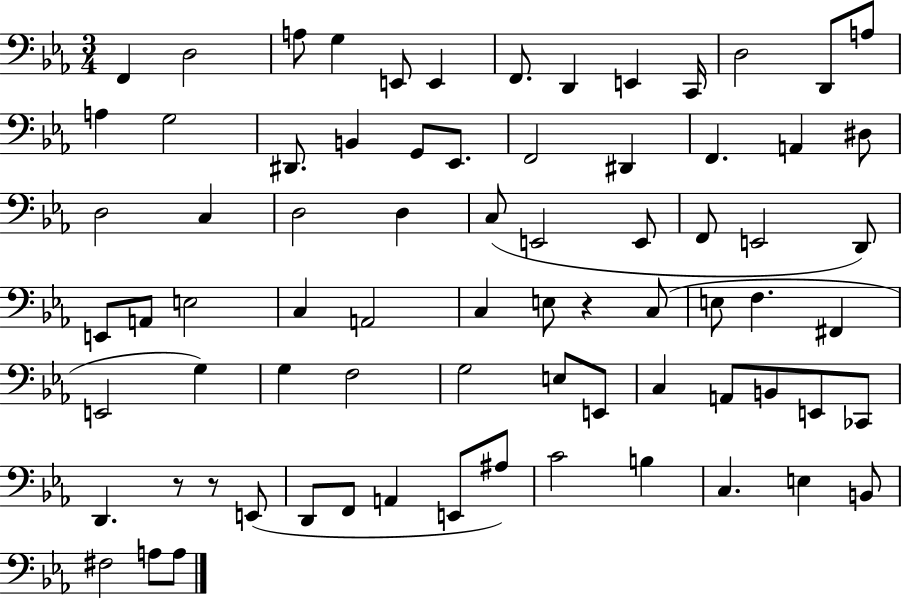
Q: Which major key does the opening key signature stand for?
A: Eb major